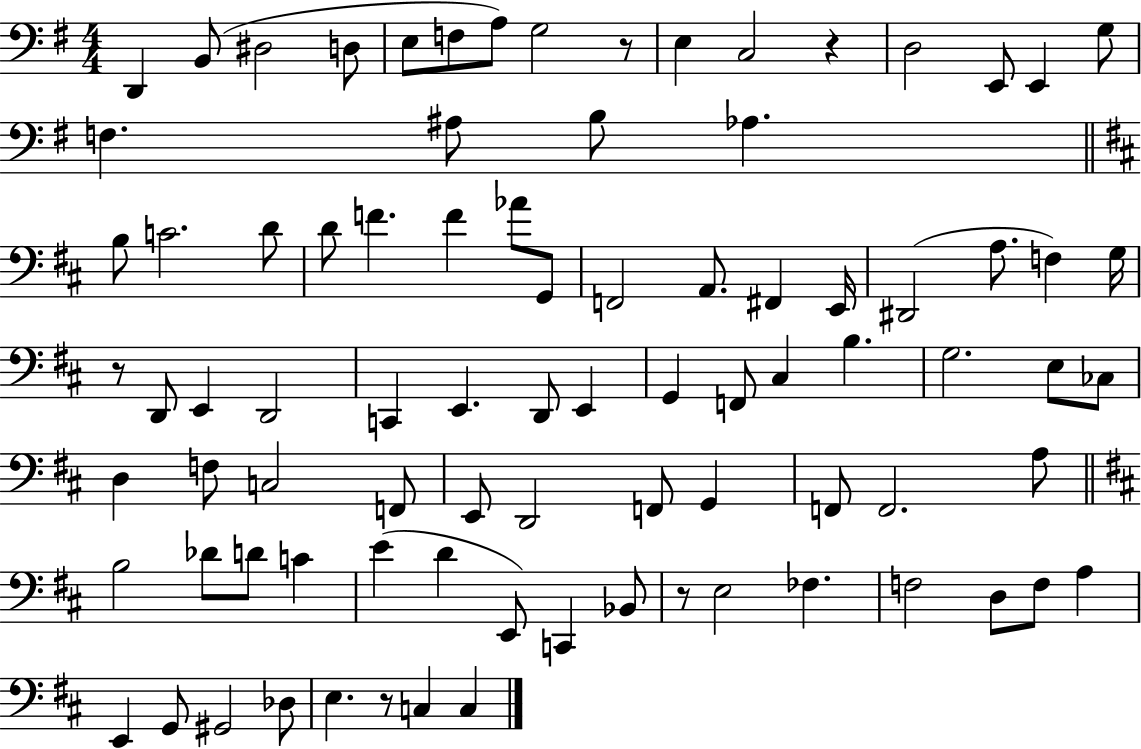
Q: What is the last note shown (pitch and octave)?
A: C3